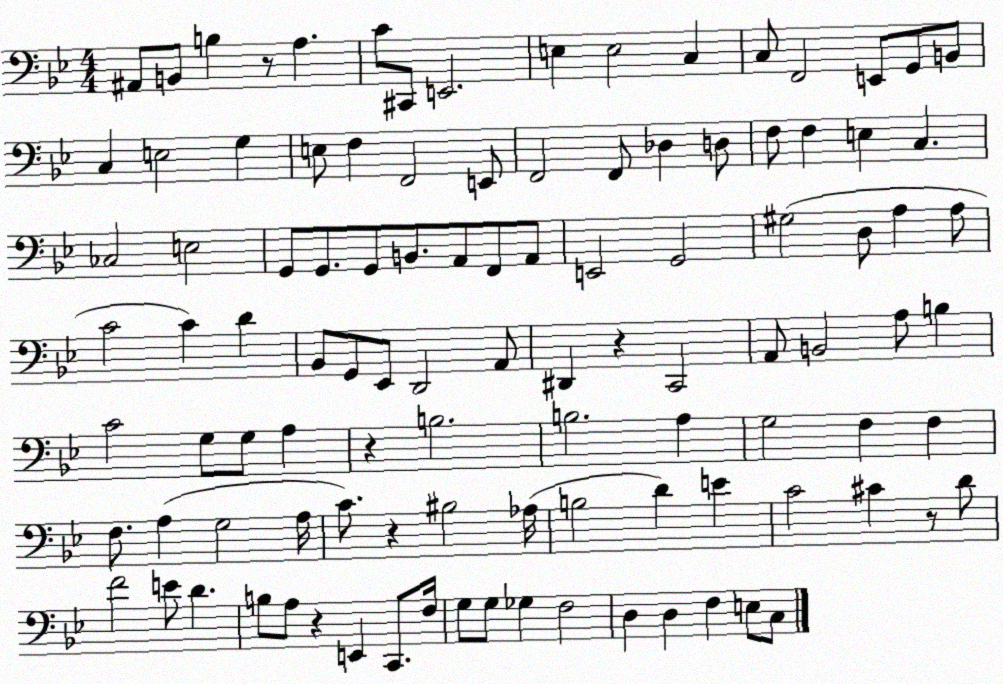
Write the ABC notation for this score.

X:1
T:
M:4/4
L:1/8
K:Bb clef=bass
^A,, =B,, =B,2 z =A,3 | C ^C,, =E,,6 | =E,2 =E,4 C,2 | C, F,,4 =E,, G,, =B,, |
C,2 =E,4 G,2 | =E, F,2 F,,4 =E,, | F,,4 F,, _D,2 =D, | F, F,2 =E,2 C,3 |
_C,4 =E,4 | G,, G,,3/2 G,, =B,,3/2 A,, F,, A,, | =E,,4 G,,4 | (^G,4 D, A,2 A, |
C4 C2) D2 | B,, G,, E,, D,,4 A,, | ^D,,2 z2 C,,4 | A,, =B,,4 A, =B,2 |
C4 G, G, A,2 | z2 =B,6 | =B,6 A,2 | G,4 F,2 F,2 |
F,3/2 (A,2 G,4 A,/2 | C3/2) z2 ^B,4 (_A,/2 | =B,4 D2) =E2 | C4 ^C2 z D |
F4 =E D3 | =B, A, z2 =E,,2 C,,3/2 F,/2 | G, G, _G,2 F,4 | D,2 D,2 F,2 =E, C, |]